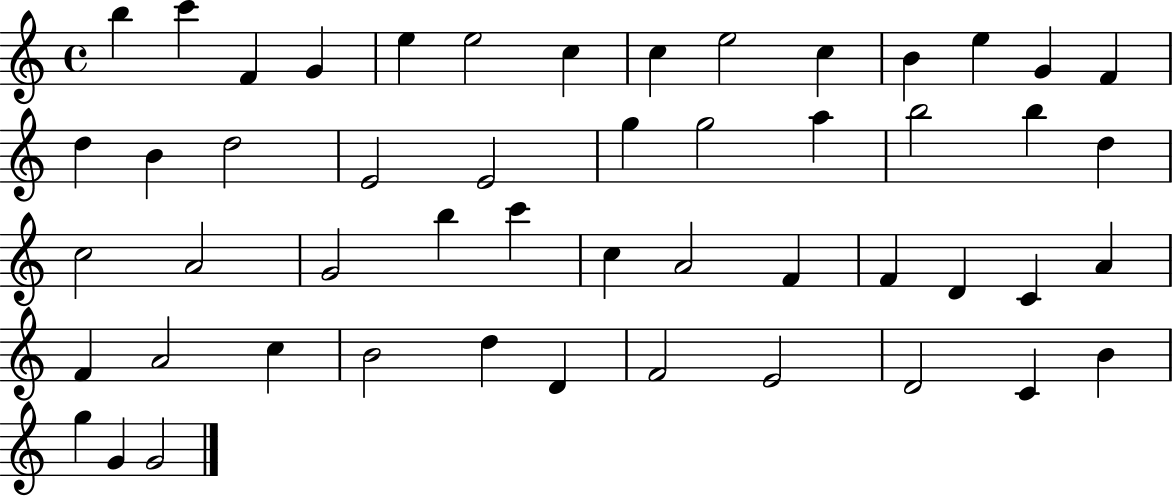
X:1
T:
M:C
L:1/8
K:C
b2 c'2 F2 G2 | e2 e4 c2 | c2 e4 c2 | B2 e2 G2 F2 |
d2 B2 d4 | E4 E4 | g2 g4 a2 | b4 b2 d2 |
c4 A4 | G4 b2 c'2 | c2 A4 F2 | F2 D2 C2 A2 |
F2 A4 c2 | B4 d2 D2 | F4 E4 | D4 C2 B2 |
g2 G2 G4 |]